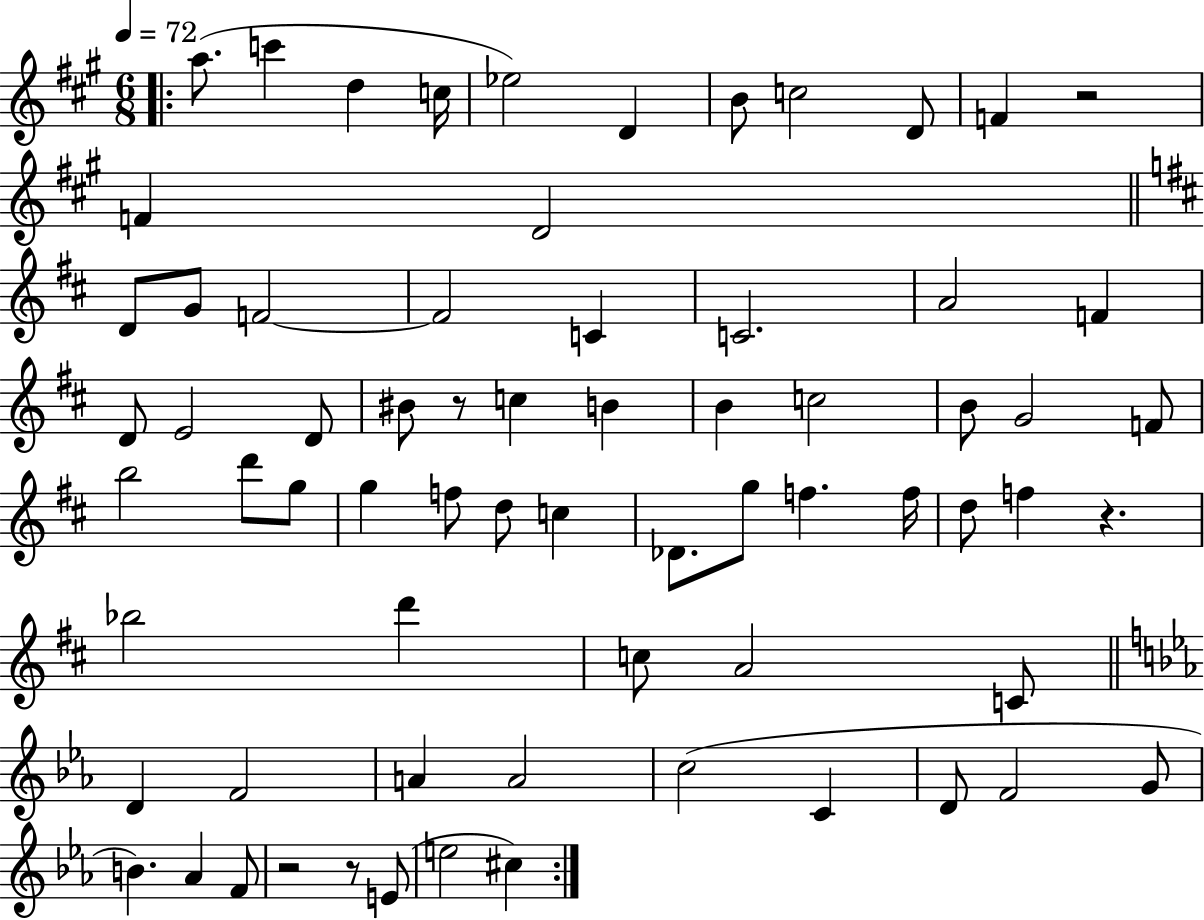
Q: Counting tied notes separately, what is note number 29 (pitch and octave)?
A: B4